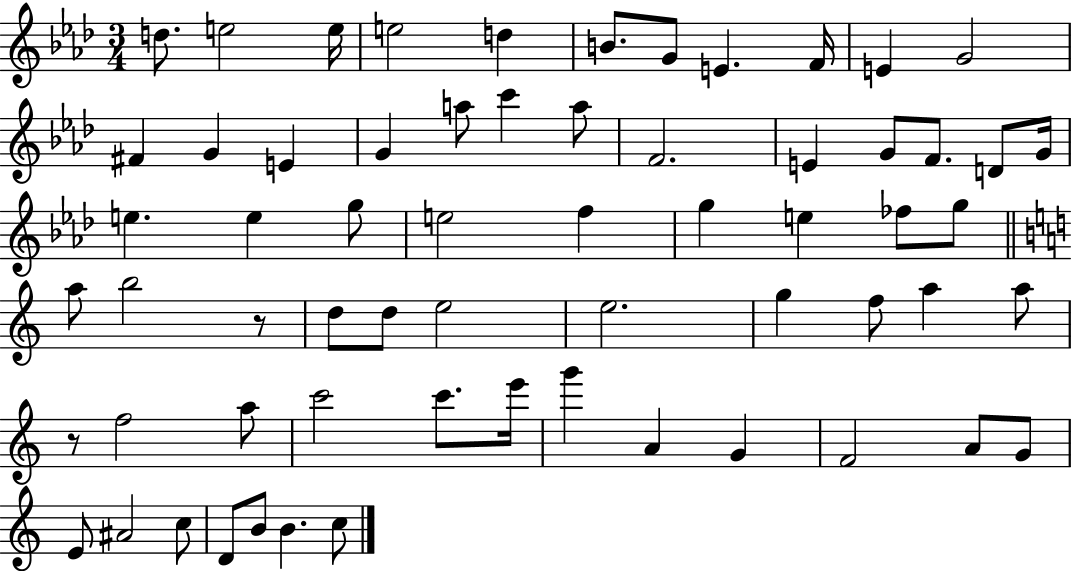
{
  \clef treble
  \numericTimeSignature
  \time 3/4
  \key aes \major
  d''8. e''2 e''16 | e''2 d''4 | b'8. g'8 e'4. f'16 | e'4 g'2 | \break fis'4 g'4 e'4 | g'4 a''8 c'''4 a''8 | f'2. | e'4 g'8 f'8. d'8 g'16 | \break e''4. e''4 g''8 | e''2 f''4 | g''4 e''4 fes''8 g''8 | \bar "||" \break \key c \major a''8 b''2 r8 | d''8 d''8 e''2 | e''2. | g''4 f''8 a''4 a''8 | \break r8 f''2 a''8 | c'''2 c'''8. e'''16 | g'''4 a'4 g'4 | f'2 a'8 g'8 | \break e'8 ais'2 c''8 | d'8 b'8 b'4. c''8 | \bar "|."
}